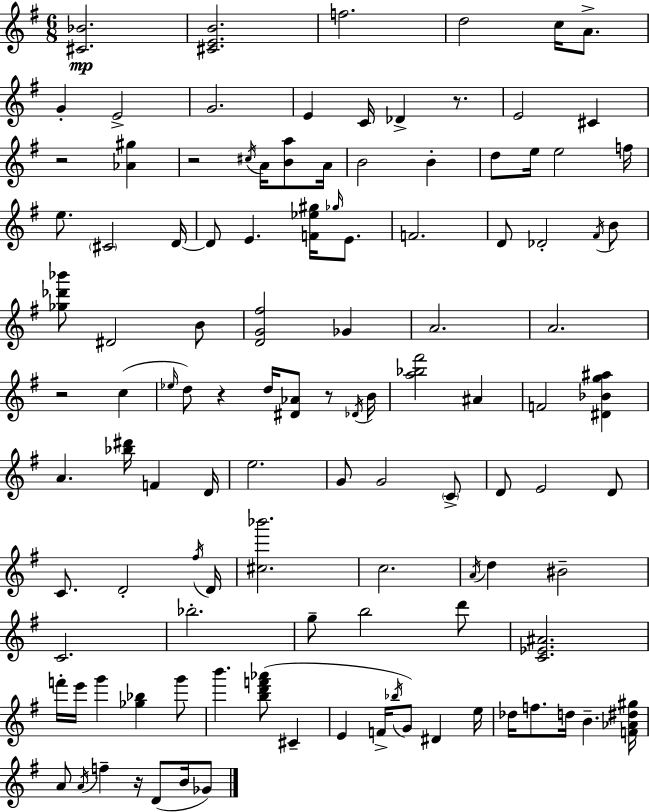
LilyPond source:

{
  \clef treble
  \numericTimeSignature
  \time 6/8
  \key e \minor
  <cis' bes'>2.\mp | <cis' e' b'>2. | f''2. | d''2 c''16 a'8.-> | \break g'4-. e'2-> | g'2. | e'4 c'16 des'4-> r8. | e'2 cis'4 | \break r2 <aes' gis''>4 | r2 \acciaccatura { cis''16 } a'16 <b' a''>8 a'16 | b'2 b'4-. | d''8 e''16 e''2 f''16 | \break e''8. \parenthesize cis'2 d'16~ | d'8 e'4. <f' ees'' gis''>16 \grace { ges''16 } e'8. | f'2. | d'8 des'2-. \acciaccatura { fis'16 } b'8 | \break <ges'' des''' bes'''>8 dis'2 b'8 | <d' g' fis''>2 ges'4 | a'2. | a'2. | \break r2 c''4( | \grace { ees''16 } d''8) r4 d''16 <dis' aes'>8 r8 \acciaccatura { des'16 } b'16 | <a'' bes'' fis'''>2 ais'4 | f'2 <dis' bes' g'' ais''>4 | \break a'4. <bes'' dis'''>16 f'4 d'16 | e''2. | g'8 g'2 \parenthesize c'8-> | d'8 e'2 d'8 | \break c'8. d'2-. \acciaccatura { fis''16 } d'16 | <cis'' bes'''>2. | c''2. | \acciaccatura { a'16 } d''4 bis'2-- | \break c'2. | bes''2.-. | g''8-- b''2 d'''8 | <c' ees' ais'>2. | \break f'''16-. e'''16 g'''4 <ges'' bes''>4 g'''8 | b'''4. <b'' d''' f''' aes'''>8( cis'4-- | e'4 f'16-> \acciaccatura { bes''16 } g'8) dis'4 e''16 | des''16 f''8. d''16 b'4.-- <f' aes' dis'' gis''>16 | \break a'8 \acciaccatura { a'16 } f''4-- r16 d'8( b'16 ges'8) | \bar "|."
}